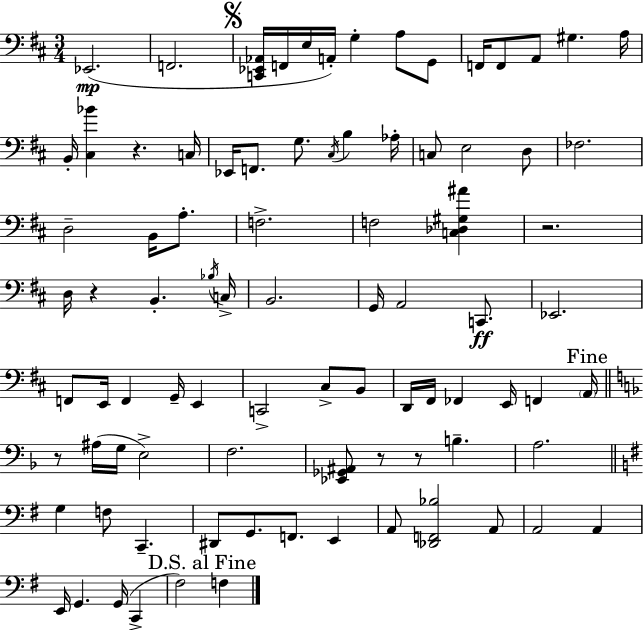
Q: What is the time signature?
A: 3/4